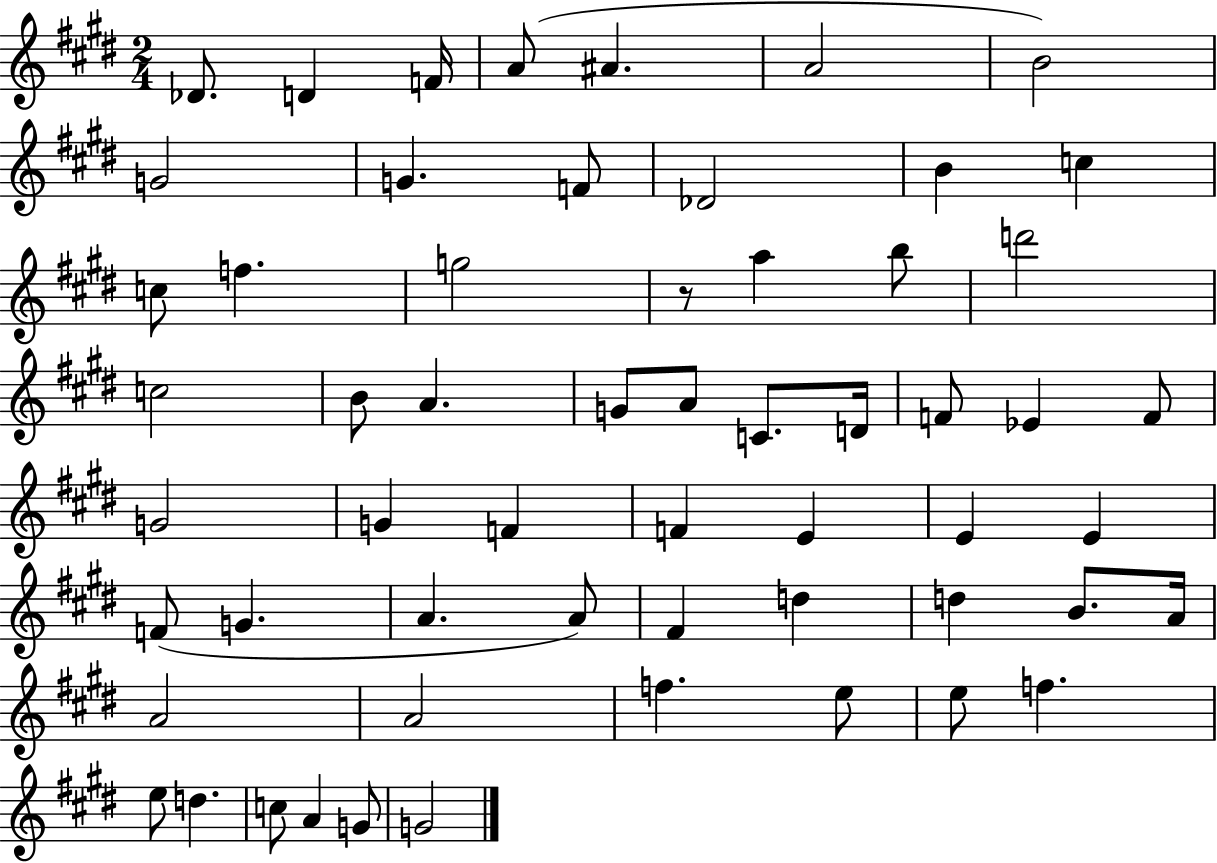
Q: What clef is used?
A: treble